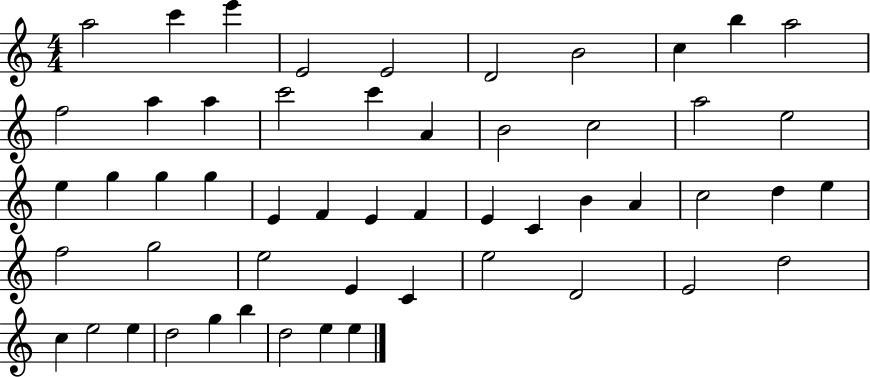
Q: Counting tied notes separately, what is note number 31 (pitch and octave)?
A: B4